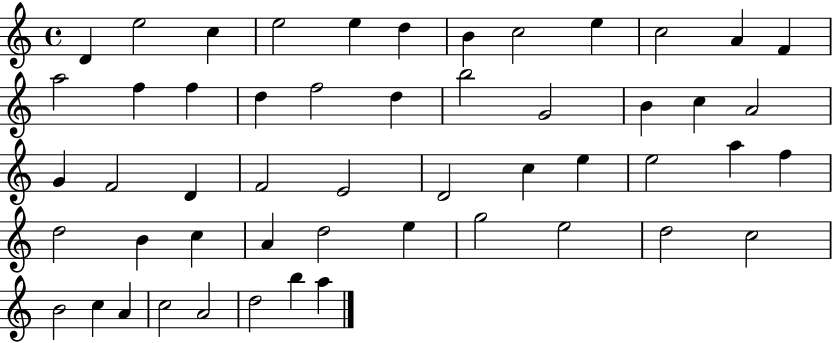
D4/q E5/h C5/q E5/h E5/q D5/q B4/q C5/h E5/q C5/h A4/q F4/q A5/h F5/q F5/q D5/q F5/h D5/q B5/h G4/h B4/q C5/q A4/h G4/q F4/h D4/q F4/h E4/h D4/h C5/q E5/q E5/h A5/q F5/q D5/h B4/q C5/q A4/q D5/h E5/q G5/h E5/h D5/h C5/h B4/h C5/q A4/q C5/h A4/h D5/h B5/q A5/q